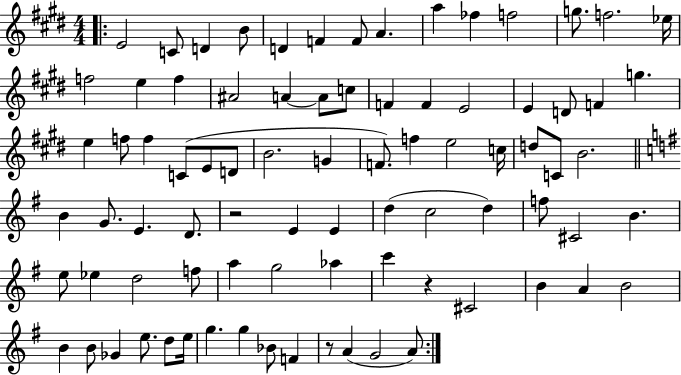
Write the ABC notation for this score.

X:1
T:
M:4/4
L:1/8
K:E
|: E4 =C =D2 B | =D2 =F2 =F A3 | a2 _f2 =f4 | =g3/2 =f6 _e/2 |
=f4 e2 =f2 | ^A4 =A2- =A =c | =F2 =F2 E4 | E2 =D =F2 =g3 |
e2 =f =f2 (=C E =D | B6 =G2 | =F3/2) =f2 e4 =c/2 | =d =C B6 ||
K:G
B2 G3/2 E3 D3/2 | z4 E2 E2 | (d2 c4 d2) | =f ^C4 B3 |
e _e2 d4 =f | a2 g4 _a2 | c'2 z2 ^C4 | B2 A2 B4 |
B2 B _G2 e3/2 d e/2 | g3 g2 _B =F2 | z (A2 G4 A) :|